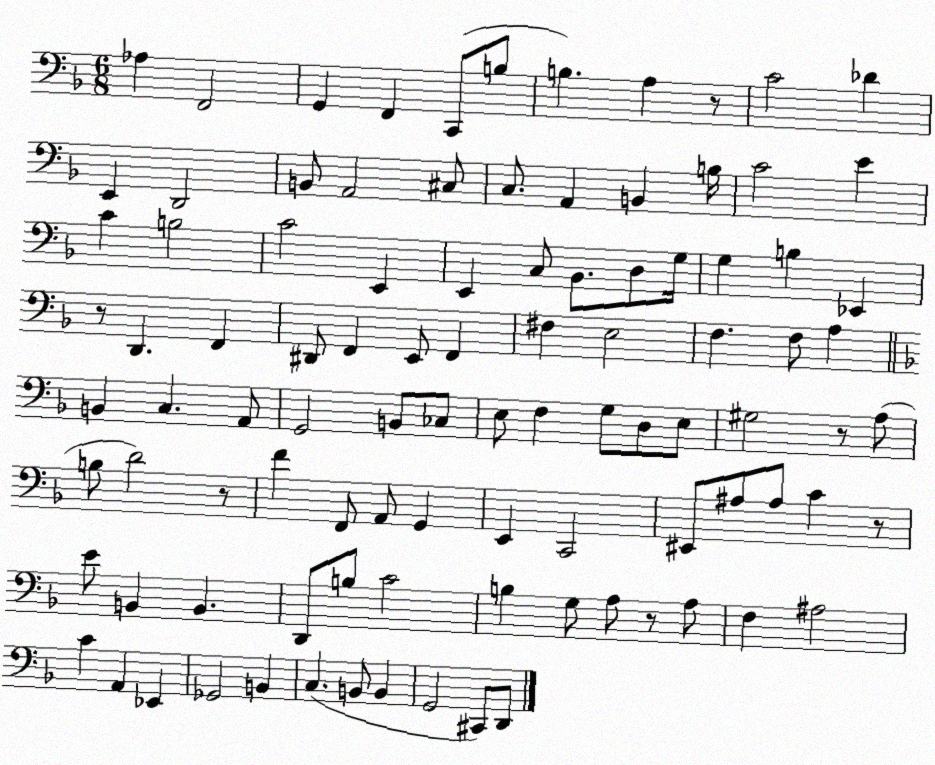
X:1
T:
M:6/8
L:1/8
K:F clef=bass
_A,2 F,,4 | G,,2 F,,2 (C,, =B, | =B,3) A,2 z | C4 _D2 |
E,,2 D,,4 | =B,, A,,4 ^C, | C,3/2 A,,2 =B,,2 =B,/2 | C4 E2 |
C2 =B,4 | C4 E,,2 | E,,2 C, B,,3/2 D, G,/2 | G,2 =B,2 _E,,2 |
z D,,3 F,,2 | ^D,, F,,2 E,, F,,2 | ^F,2 E,4 | F,3 F, A,2 ||
K:F clef=bass
=B,,2 C,3 A,, | G,,4 =B,, _C, | E, F,2 G, D, E, | ^G,4 z (A, |
=B, D4) z | F2 F,, A,, G,,2 | E,,2 C,,4 | ^E,, ^A, ^A, C2 z |
E =B,,2 =B,,3 | D,, =B, C4 | =B,2 G, A, z A, | F,2 ^A,4 |
C2 A,,2 _E,,2 | _G,,4 =B,,2 | (C,3 =B,, =B,,2 | G,,4 ^C,,) D,, |]